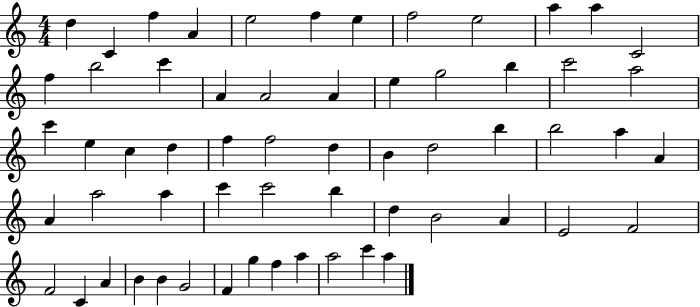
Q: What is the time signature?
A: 4/4